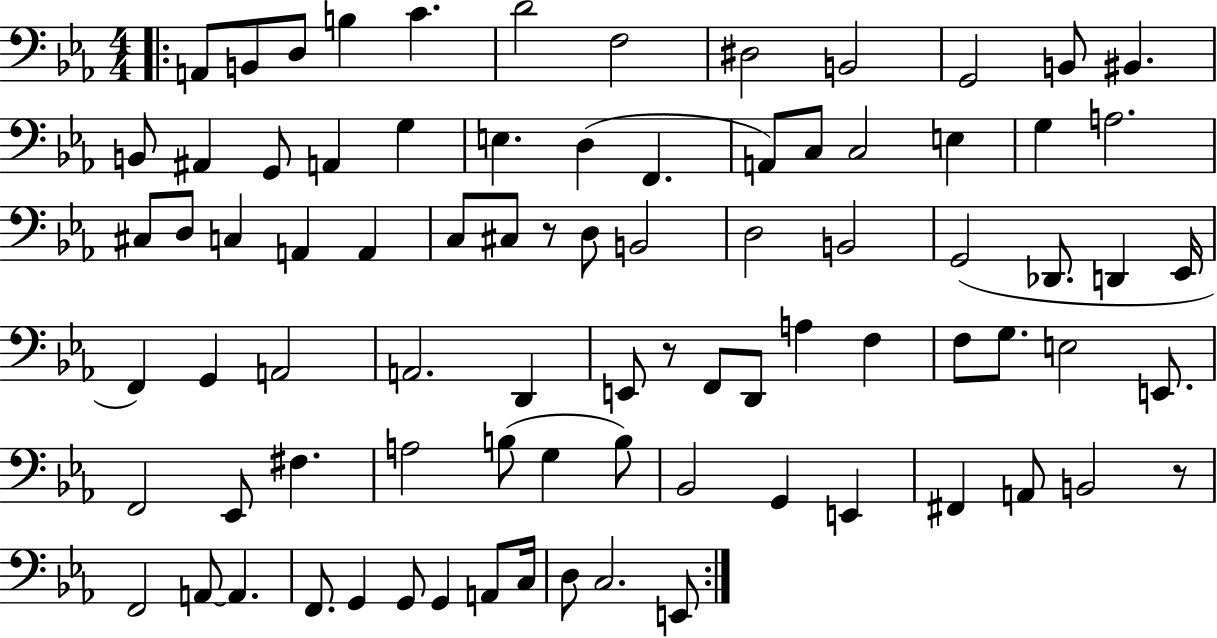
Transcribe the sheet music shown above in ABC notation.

X:1
T:
M:4/4
L:1/8
K:Eb clef=bass
|: =A,, =B,, D, =B,2 C3 | D4 F,4 | ^D,4 =B,,4 | G,,4 =B,, ^B,,3 |
=B,, ^A,,2 G,, =A,,2 G,2 | =E,3 (D,2 F,,3 | =A,,) C, C,4 =E,2 | G,2 =A,6 |
^C, D, =C,2 =A,,2 =A,,2 | C, ^C, z D, =B,,4 | D,4 =B,,4 | (G,,4 _D,,3/2 =D,,2 E,,/2 |
F,,2) G,,2 =A,,4 | =A,,6 D,,2 | =E,, z F,, D,, =A,2 F,2 | F, G,3/2 =E,4 =E,,3/2 |
F,,4 E,, ^F,3 | =A,4 (=B, G,2 =B,) | B,,4 G,,2 =E,,2 | ^F,,2 =A,, =B,,4 z |
F,,4 =A,,- =A,,3 | F,,3/2 G,,2 G,, G,,2 =A,, C,/2 | D, C,6 =E,, :|